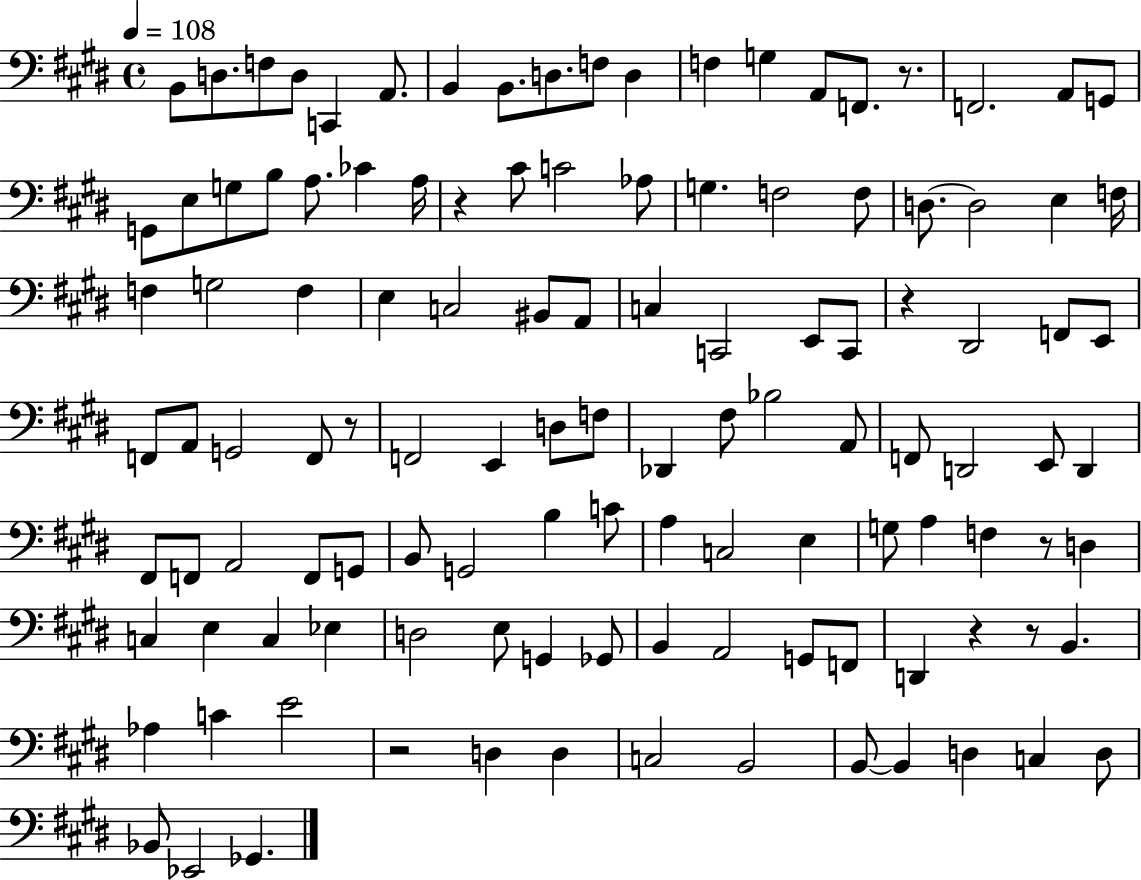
B2/e D3/e. F3/e D3/e C2/q A2/e. B2/q B2/e. D3/e. F3/e D3/q F3/q G3/q A2/e F2/e. R/e. F2/h. A2/e G2/e G2/e E3/e G3/e B3/e A3/e. Cb4/q A3/s R/q C#4/e C4/h Ab3/e G3/q. F3/h F3/e D3/e. D3/h E3/q F3/s F3/q G3/h F3/q E3/q C3/h B#2/e A2/e C3/q C2/h E2/e C2/e R/q D#2/h F2/e E2/e F2/e A2/e G2/h F2/e R/e F2/h E2/q D3/e F3/e Db2/q F#3/e Bb3/h A2/e F2/e D2/h E2/e D2/q F#2/e F2/e A2/h F2/e G2/e B2/e G2/h B3/q C4/e A3/q C3/h E3/q G3/e A3/q F3/q R/e D3/q C3/q E3/q C3/q Eb3/q D3/h E3/e G2/q Gb2/e B2/q A2/h G2/e F2/e D2/q R/q R/e B2/q. Ab3/q C4/q E4/h R/h D3/q D3/q C3/h B2/h B2/e B2/q D3/q C3/q D3/e Bb2/e Eb2/h Gb2/q.